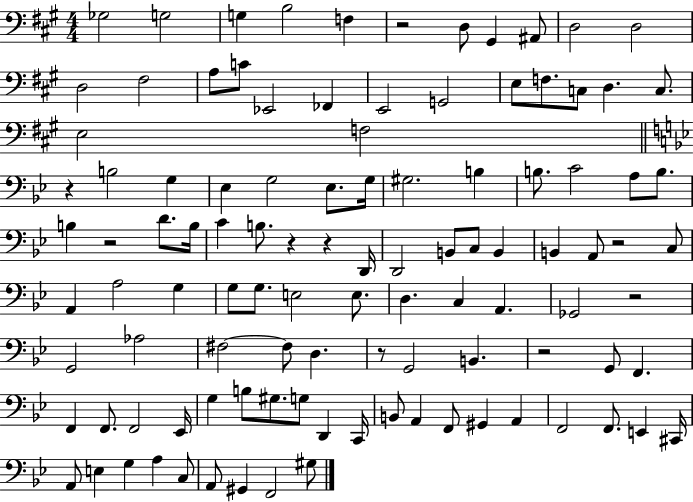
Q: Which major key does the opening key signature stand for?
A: A major